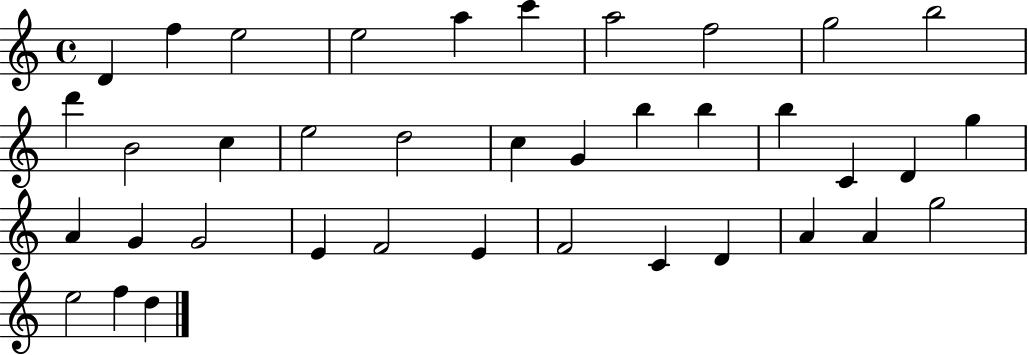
D4/q F5/q E5/h E5/h A5/q C6/q A5/h F5/h G5/h B5/h D6/q B4/h C5/q E5/h D5/h C5/q G4/q B5/q B5/q B5/q C4/q D4/q G5/q A4/q G4/q G4/h E4/q F4/h E4/q F4/h C4/q D4/q A4/q A4/q G5/h E5/h F5/q D5/q